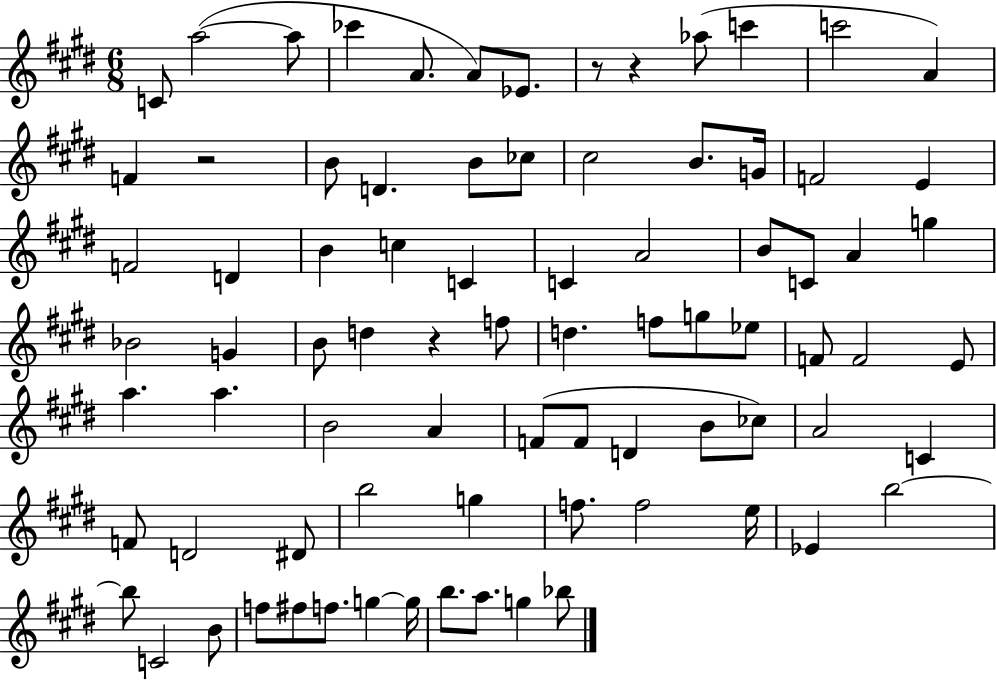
{
  \clef treble
  \numericTimeSignature
  \time 6/8
  \key e \major
  c'8 a''2~( a''8 | ces'''4 a'8. a'8) ees'8. | r8 r4 aes''8( c'''4 | c'''2 a'4) | \break f'4 r2 | b'8 d'4. b'8 ces''8 | cis''2 b'8. g'16 | f'2 e'4 | \break f'2 d'4 | b'4 c''4 c'4 | c'4 a'2 | b'8 c'8 a'4 g''4 | \break bes'2 g'4 | b'8 d''4 r4 f''8 | d''4. f''8 g''8 ees''8 | f'8 f'2 e'8 | \break a''4. a''4. | b'2 a'4 | f'8( f'8 d'4 b'8 ces''8) | a'2 c'4 | \break f'8 d'2 dis'8 | b''2 g''4 | f''8. f''2 e''16 | ees'4 b''2~ | \break b''8 c'2 b'8 | f''8 fis''8 f''8. g''4~ g''16 | b''8. a''8. g''4 bes''8 | \bar "|."
}